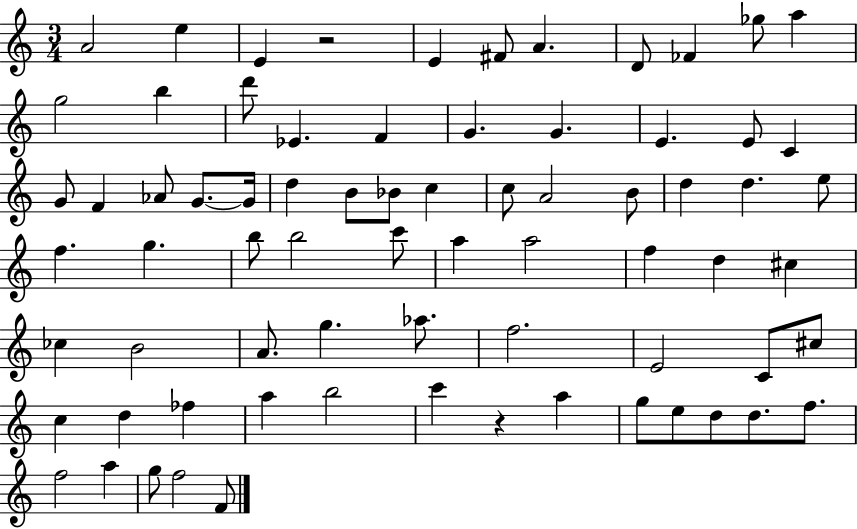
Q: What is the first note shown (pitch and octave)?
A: A4